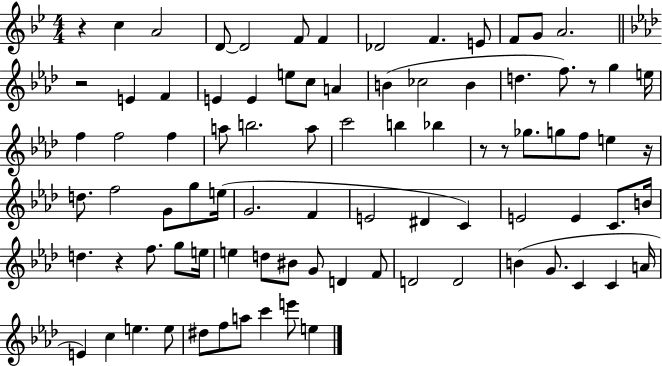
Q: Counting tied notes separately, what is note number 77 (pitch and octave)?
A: A5